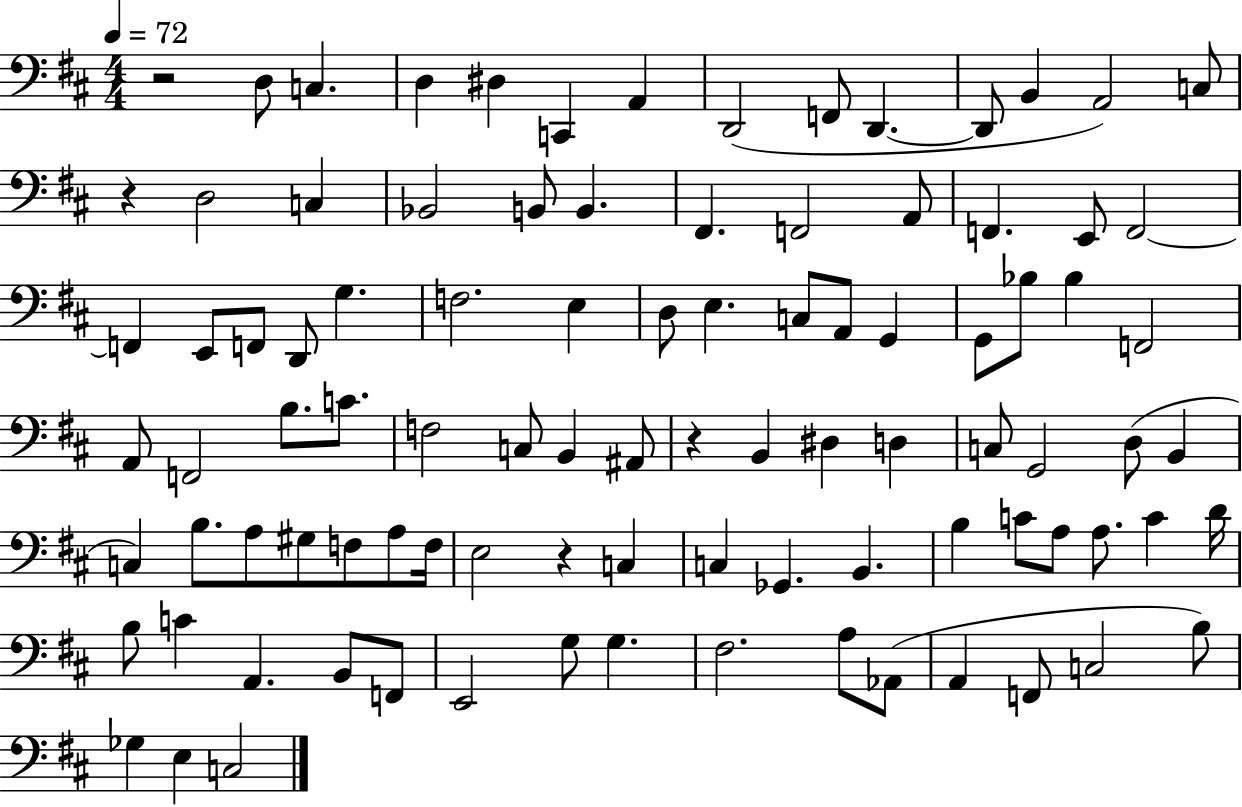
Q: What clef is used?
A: bass